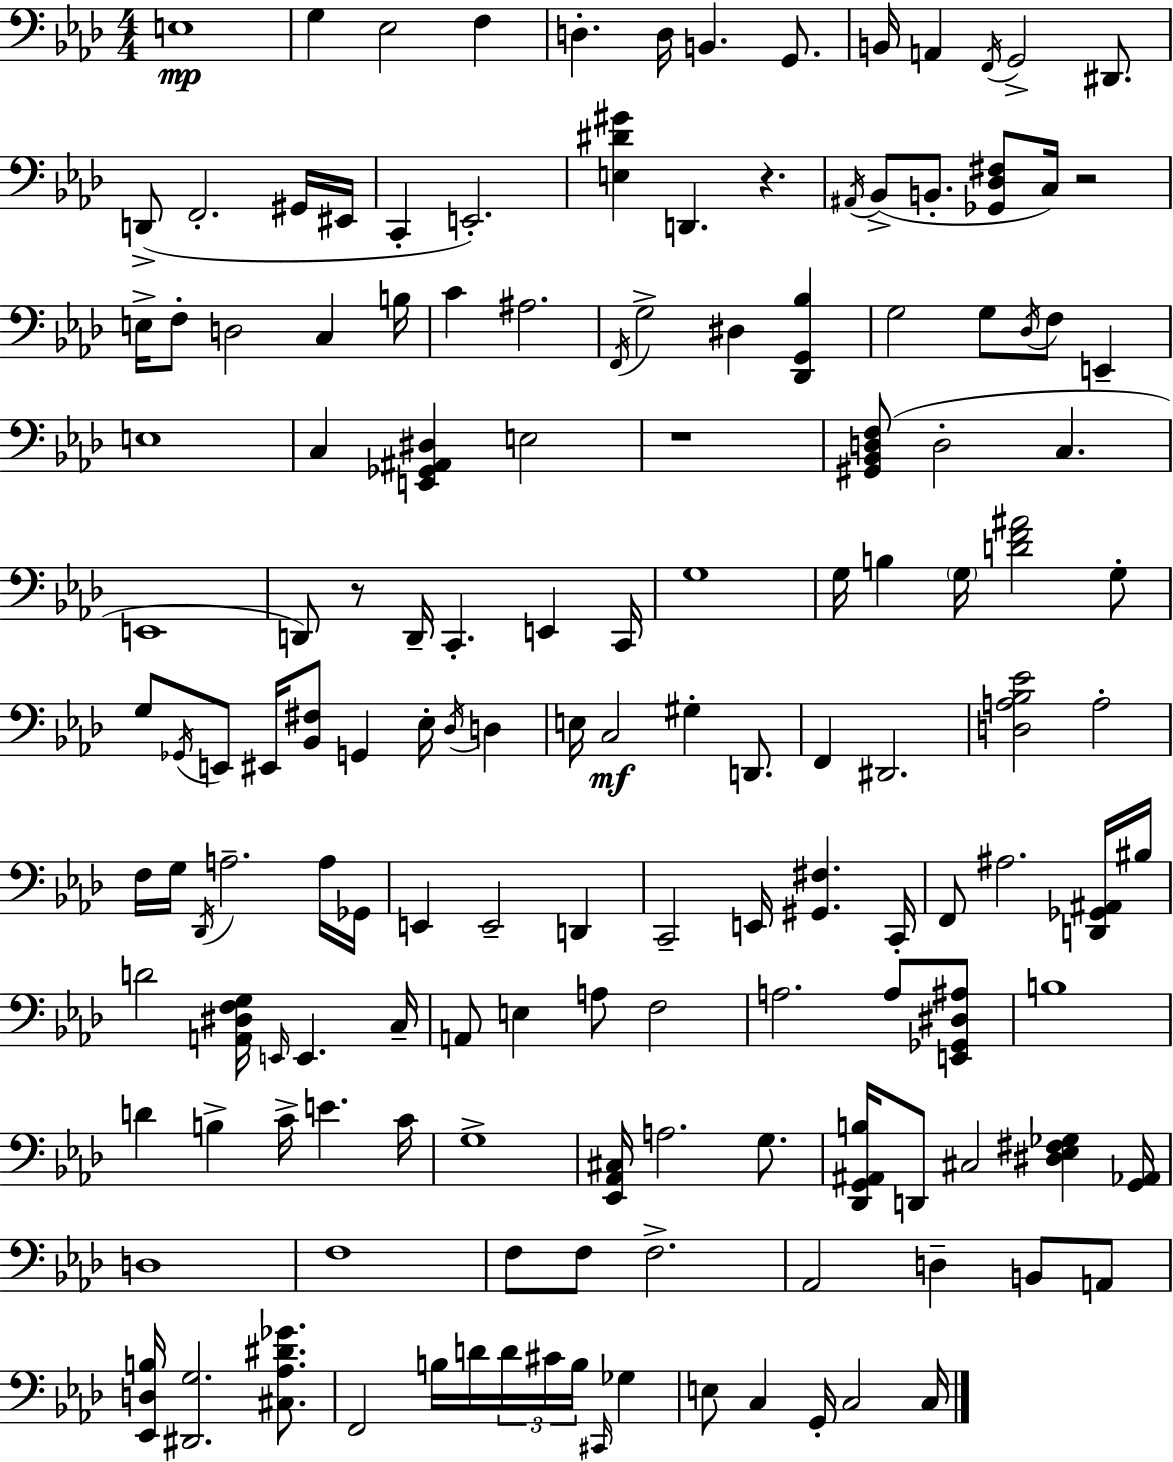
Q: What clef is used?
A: bass